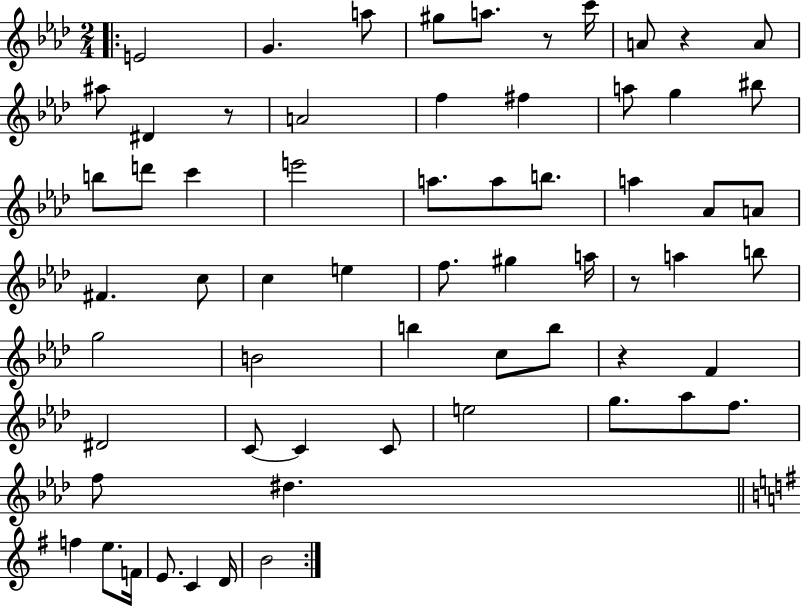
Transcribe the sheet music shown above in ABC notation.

X:1
T:
M:2/4
L:1/8
K:Ab
|: =E4 | G3 =a | ^g =a3/2 z c'/2 | =A z2 =A |
^a ^D2 z | =A4 | f2 ^f2 | =a g2 ^b |
=b =d' c'2 | =e'4 | =a3/2 =a =b3/2 | =a2 _A =A |
^F3 c | c2 =e2 | f3/2 ^g2 =a/2 | z =a2 =b |
g4 | =B4 | =b2 c =b | z2 F2 |
^D4 | C- C2 C | =e4 | g3/2 a f3/2 |
f ^d3 ||
K:G
=f2 e3/2 =F/2 | E3/2 C2 D/2 | B4 :|